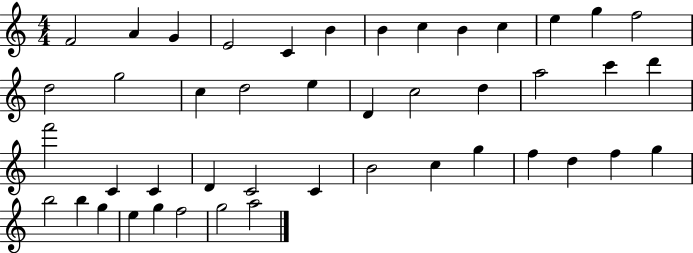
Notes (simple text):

F4/h A4/q G4/q E4/h C4/q B4/q B4/q C5/q B4/q C5/q E5/q G5/q F5/h D5/h G5/h C5/q D5/h E5/q D4/q C5/h D5/q A5/h C6/q D6/q F6/h C4/q C4/q D4/q C4/h C4/q B4/h C5/q G5/q F5/q D5/q F5/q G5/q B5/h B5/q G5/q E5/q G5/q F5/h G5/h A5/h